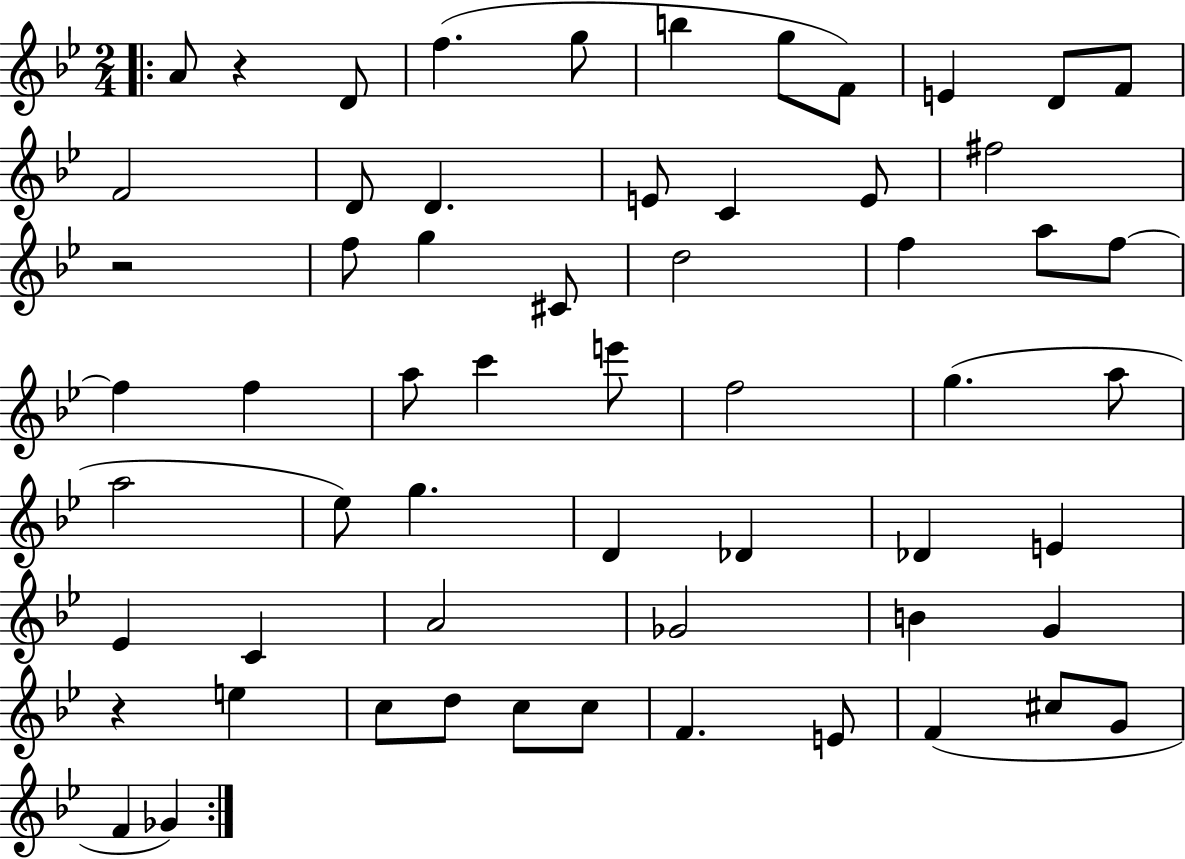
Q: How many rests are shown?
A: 3